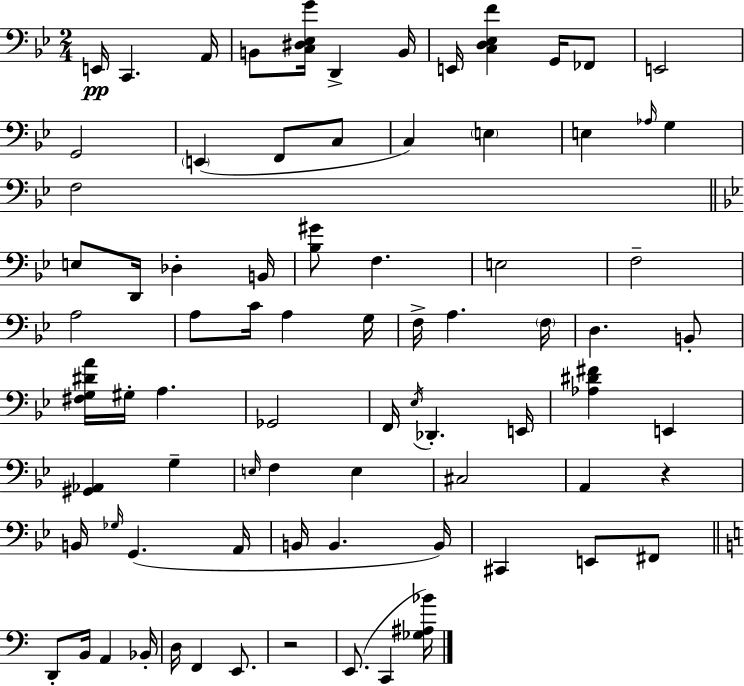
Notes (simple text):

E2/s C2/q. A2/s B2/e [C3,D#3,Eb3,G4]/s D2/q B2/s E2/s [C3,D3,Eb3,F4]/q G2/s Fb2/e E2/h G2/h E2/q F2/e C3/e C3/q E3/q E3/q {Ab3/s} G3/q F3/h E3/e D2/s Db3/q B2/s [Bb3,G#4]/e F3/q. E3/h F3/h A3/h A3/e C4/s A3/q G3/s F3/s A3/q. F3/s D3/q. B2/e [F#3,G3,D#4,A4]/s G#3/s A3/q. Gb2/h F2/s {Eb3/s} Db2/q. E2/s [Ab3,D#4,F#4]/q E2/q [G#2,Ab2]/q G3/q {E3/s} F3/q E3/q C#3/h A2/q R/q B2/s {Gb3/s} G2/q. A2/s B2/s B2/q. B2/s C#2/q E2/e F#2/e D2/e B2/s A2/q Bb2/s D3/s F2/q E2/e. R/h E2/e. C2/q [Gb3,A#3,Bb4]/s